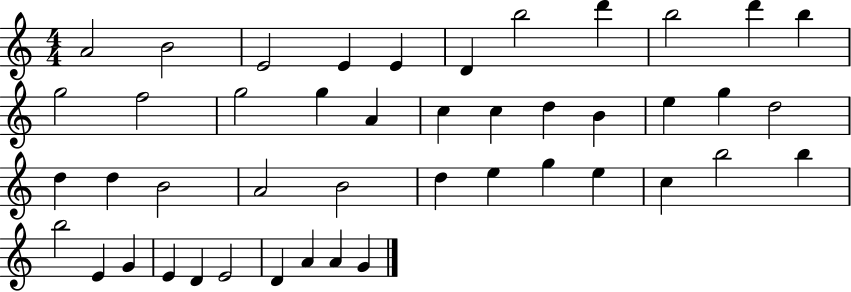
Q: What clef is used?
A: treble